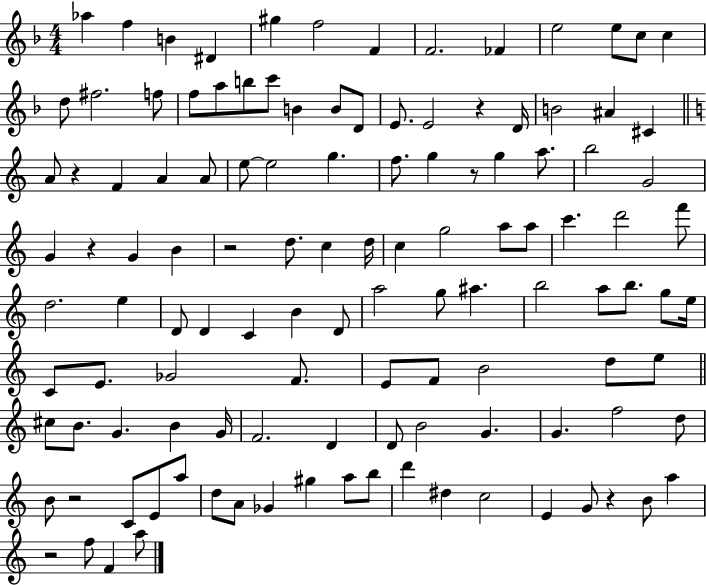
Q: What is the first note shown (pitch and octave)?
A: Ab5